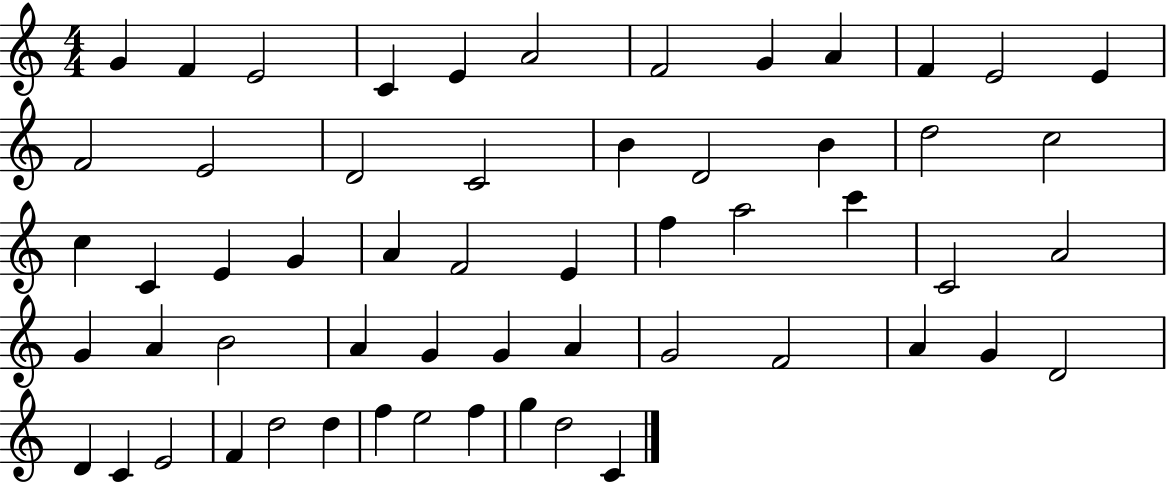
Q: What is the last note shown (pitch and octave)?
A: C4